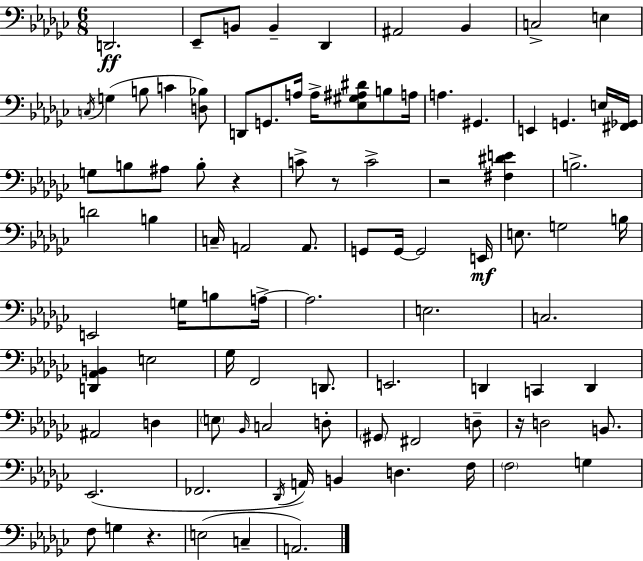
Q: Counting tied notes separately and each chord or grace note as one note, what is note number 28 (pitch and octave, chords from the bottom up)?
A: G3